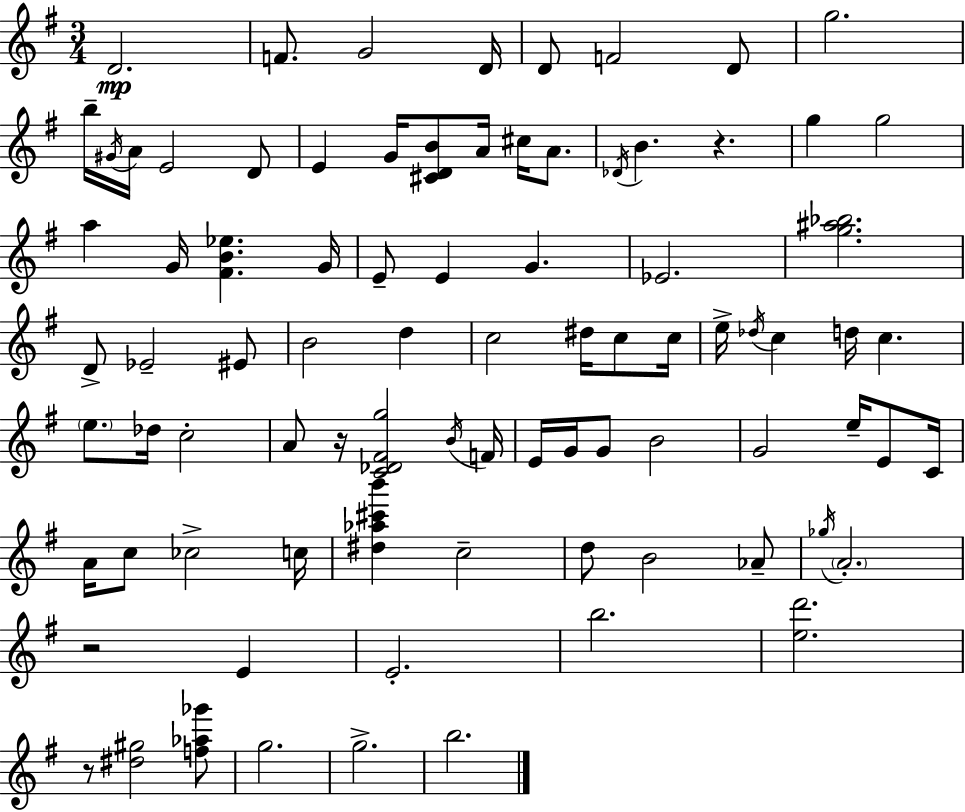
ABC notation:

X:1
T:
M:3/4
L:1/8
K:Em
!mp!D6 | =F3/2 G4 D/2 | D =F4 D | g6 |
!tenuto!b/2 {/^G/2} A/2 E4 D | E2 G/2 [^CDB] A/2 ^c/2 A3/2 | {/_D/2} B3 z3 | g2 g4 |
a2 G/2 [FB_e]3 G/2 | !tenuto!E E2 G3 | _E6 | [g^a_b]6 |
!accent!D !tenuto!_E4 ^E | B4 d2 | c4 ^d/2 c c/2 | !accent!e/2 {/_d/2} c2 =d/2 c3 |
e3/2 _d/2 .c4 | A z/2 [C_DFg]4 {/B/2} =F/2 | E/2 G/2 G B4 | G4 !tenuto!e/2 E C/2 |
A/2 c !accent!_c4 =c/2 | [^d_a^c'b']2 !tenuto!=c4 | d B4 !tenuto!_A | {/_g/2} .A6 |
z4 E2 | .E6 | b6 | [ed']6 |
z [^d^g]4 [=f_a_g'] | g6 | !accent!g6 | b6 |]